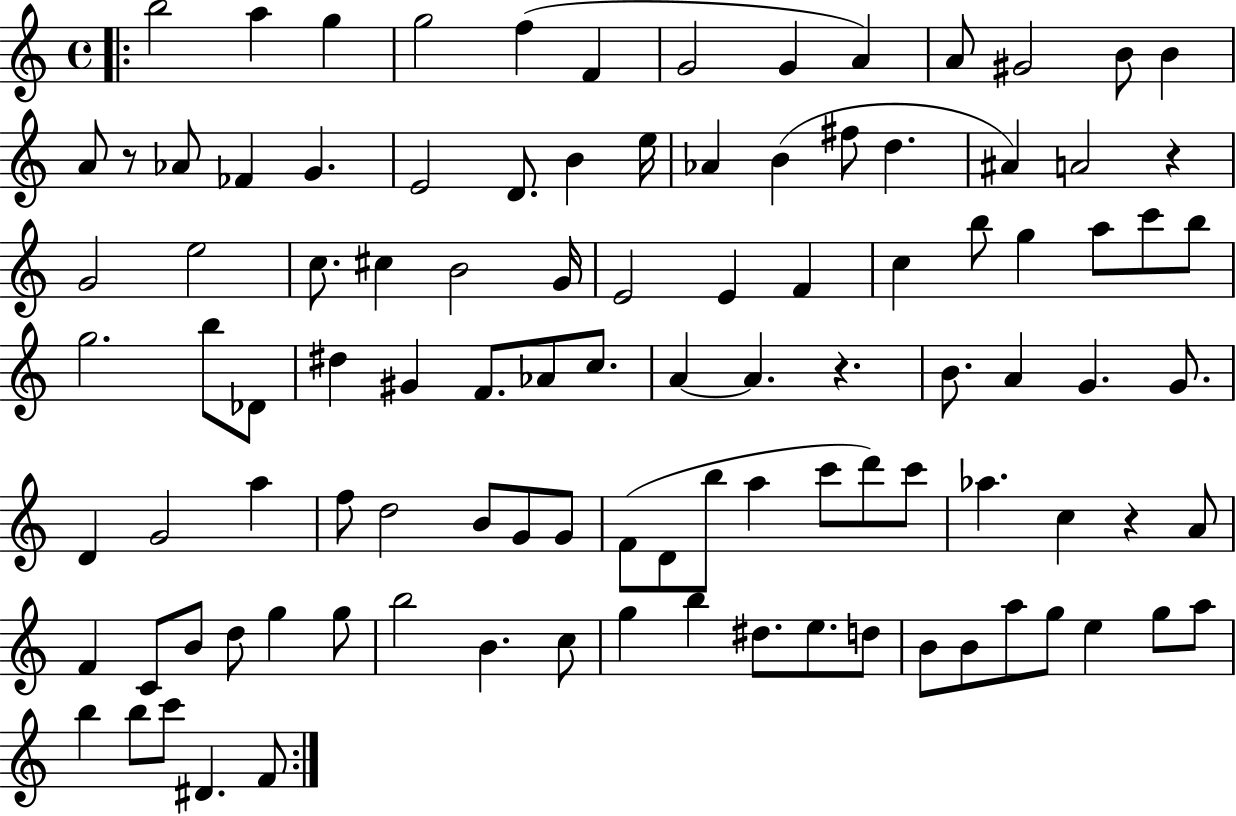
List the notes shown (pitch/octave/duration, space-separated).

B5/h A5/q G5/q G5/h F5/q F4/q G4/h G4/q A4/q A4/e G#4/h B4/e B4/q A4/e R/e Ab4/e Fb4/q G4/q. E4/h D4/e. B4/q E5/s Ab4/q B4/q F#5/e D5/q. A#4/q A4/h R/q G4/h E5/h C5/e. C#5/q B4/h G4/s E4/h E4/q F4/q C5/q B5/e G5/q A5/e C6/e B5/e G5/h. B5/e Db4/e D#5/q G#4/q F4/e. Ab4/e C5/e. A4/q A4/q. R/q. B4/e. A4/q G4/q. G4/e. D4/q G4/h A5/q F5/e D5/h B4/e G4/e G4/e F4/e D4/e B5/e A5/q C6/e D6/e C6/e Ab5/q. C5/q R/q A4/e F4/q C4/e B4/e D5/e G5/q G5/e B5/h B4/q. C5/e G5/q B5/q D#5/e. E5/e. D5/e B4/e B4/e A5/e G5/e E5/q G5/e A5/e B5/q B5/e C6/e D#4/q. F4/e